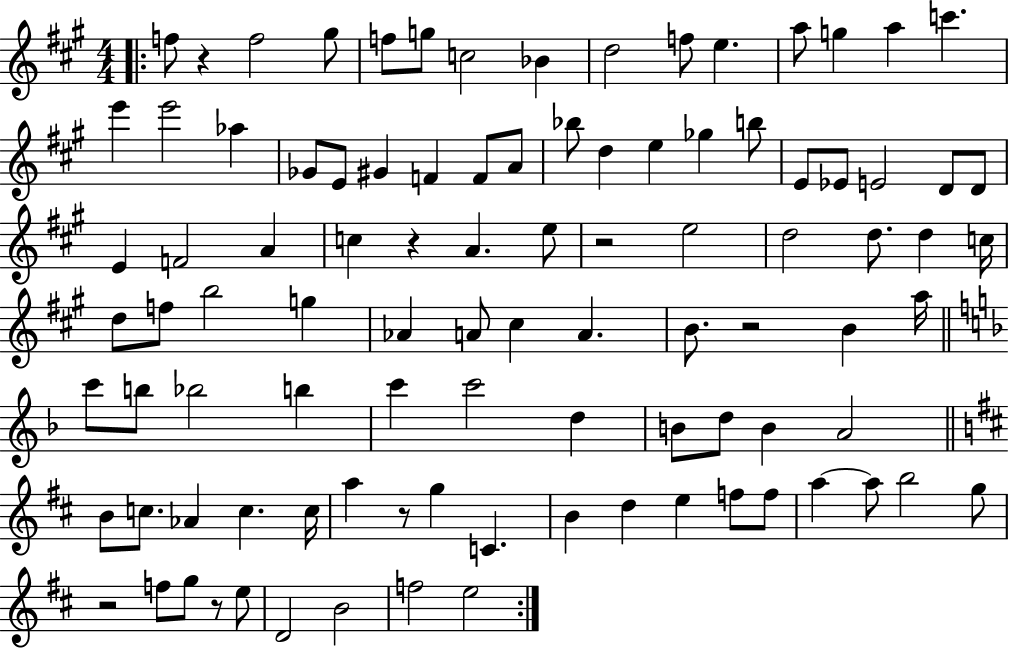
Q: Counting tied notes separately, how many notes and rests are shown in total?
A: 97